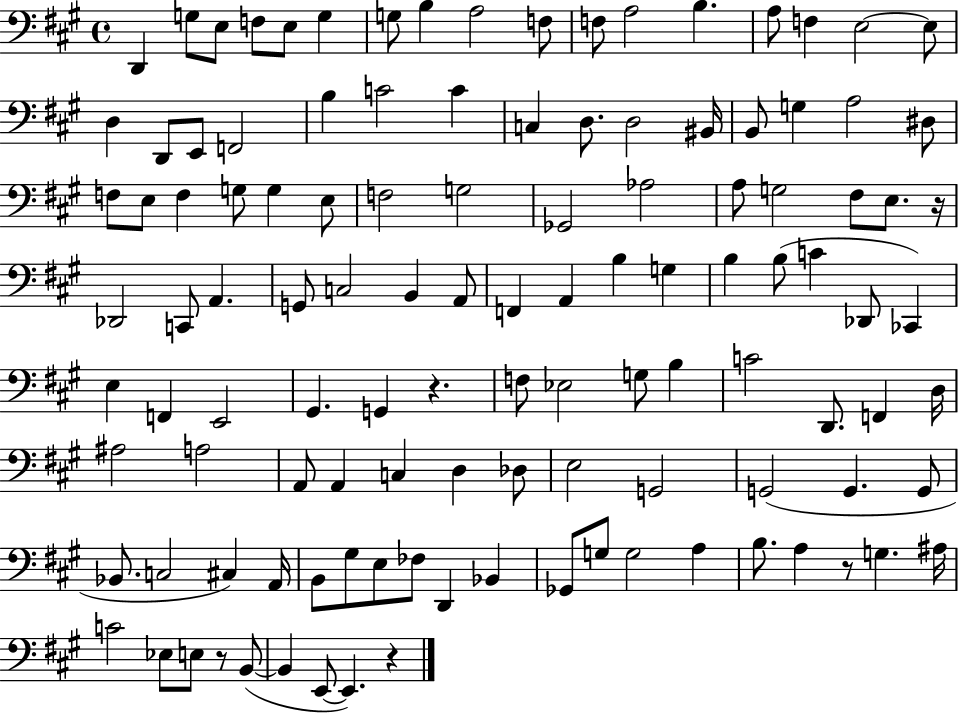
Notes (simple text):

D2/q G3/e E3/e F3/e E3/e G3/q G3/e B3/q A3/h F3/e F3/e A3/h B3/q. A3/e F3/q E3/h E3/e D3/q D2/e E2/e F2/h B3/q C4/h C4/q C3/q D3/e. D3/h B#2/s B2/e G3/q A3/h D#3/e F3/e E3/e F3/q G3/e G3/q E3/e F3/h G3/h Gb2/h Ab3/h A3/e G3/h F#3/e E3/e. R/s Db2/h C2/e A2/q. G2/e C3/h B2/q A2/e F2/q A2/q B3/q G3/q B3/q B3/e C4/q Db2/e Cb2/q E3/q F2/q E2/h G#2/q. G2/q R/q. F3/e Eb3/h G3/e B3/q C4/h D2/e. F2/q D3/s A#3/h A3/h A2/e A2/q C3/q D3/q Db3/e E3/h G2/h G2/h G2/q. G2/e Bb2/e. C3/h C#3/q A2/s B2/e G#3/e E3/e Fb3/e D2/q Bb2/q Gb2/e G3/e G3/h A3/q B3/e. A3/q R/e G3/q. A#3/s C4/h Eb3/e E3/e R/e B2/e B2/q E2/e E2/q. R/q